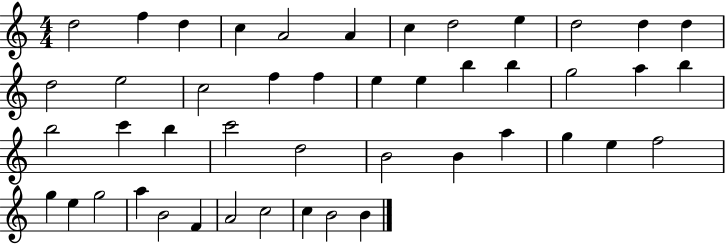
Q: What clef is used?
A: treble